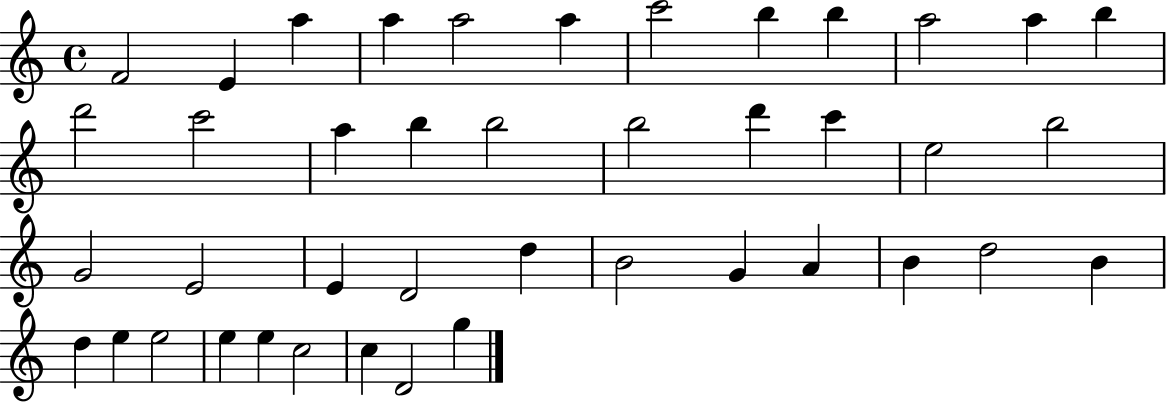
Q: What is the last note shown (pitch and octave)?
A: G5